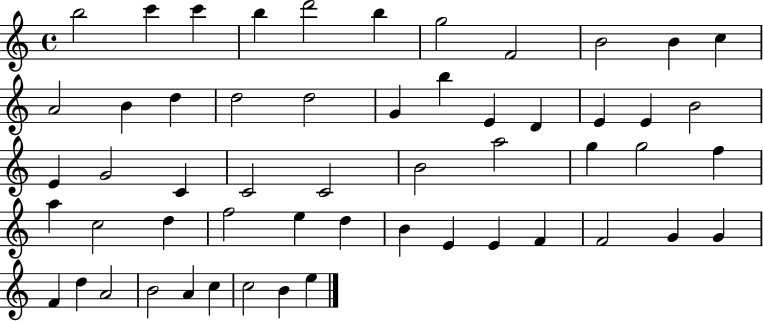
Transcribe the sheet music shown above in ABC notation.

X:1
T:
M:C
L:1/8
K:C
b4 c'2 c'2 | b2 d'4 b2 | g4 F4 | B4 B2 c2 |
A4 B2 d2 | d4 d4 | G2 b2 E2 D2 | E2 E2 B4 |
E2 G4 C2 | C4 C4 | B4 a4 | g2 g4 f2 |
a2 c4 d2 | f4 e2 d2 | B2 E2 E2 F2 | F4 G2 G2 |
F2 d2 A4 | B4 A2 c2 | c4 B2 e2 |]